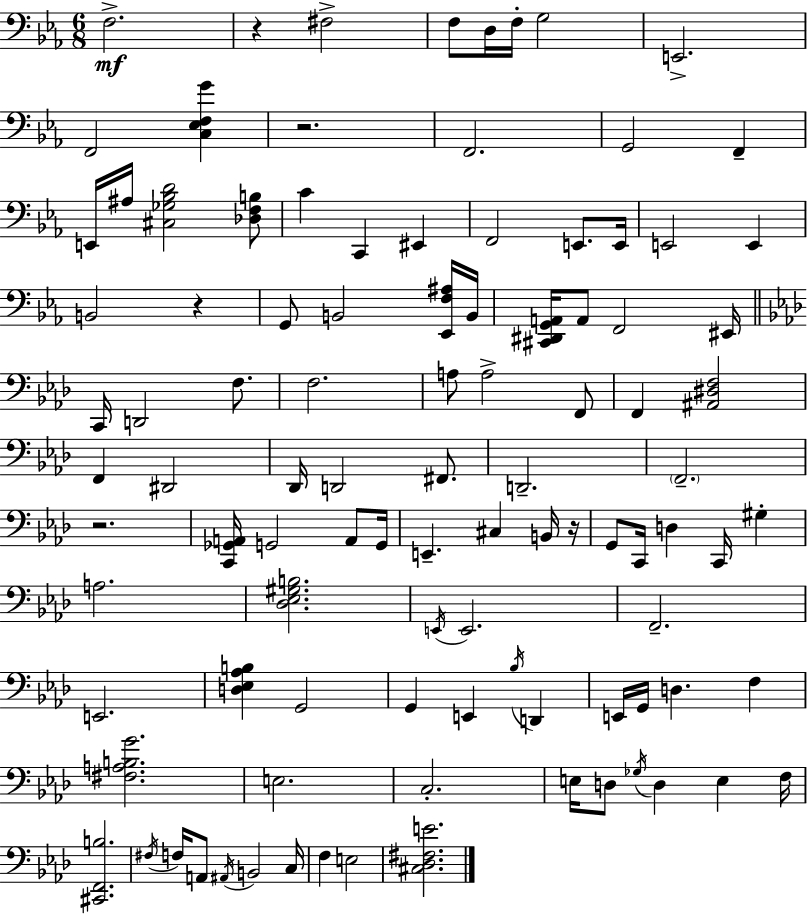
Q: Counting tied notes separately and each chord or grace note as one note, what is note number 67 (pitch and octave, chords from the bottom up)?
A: E2